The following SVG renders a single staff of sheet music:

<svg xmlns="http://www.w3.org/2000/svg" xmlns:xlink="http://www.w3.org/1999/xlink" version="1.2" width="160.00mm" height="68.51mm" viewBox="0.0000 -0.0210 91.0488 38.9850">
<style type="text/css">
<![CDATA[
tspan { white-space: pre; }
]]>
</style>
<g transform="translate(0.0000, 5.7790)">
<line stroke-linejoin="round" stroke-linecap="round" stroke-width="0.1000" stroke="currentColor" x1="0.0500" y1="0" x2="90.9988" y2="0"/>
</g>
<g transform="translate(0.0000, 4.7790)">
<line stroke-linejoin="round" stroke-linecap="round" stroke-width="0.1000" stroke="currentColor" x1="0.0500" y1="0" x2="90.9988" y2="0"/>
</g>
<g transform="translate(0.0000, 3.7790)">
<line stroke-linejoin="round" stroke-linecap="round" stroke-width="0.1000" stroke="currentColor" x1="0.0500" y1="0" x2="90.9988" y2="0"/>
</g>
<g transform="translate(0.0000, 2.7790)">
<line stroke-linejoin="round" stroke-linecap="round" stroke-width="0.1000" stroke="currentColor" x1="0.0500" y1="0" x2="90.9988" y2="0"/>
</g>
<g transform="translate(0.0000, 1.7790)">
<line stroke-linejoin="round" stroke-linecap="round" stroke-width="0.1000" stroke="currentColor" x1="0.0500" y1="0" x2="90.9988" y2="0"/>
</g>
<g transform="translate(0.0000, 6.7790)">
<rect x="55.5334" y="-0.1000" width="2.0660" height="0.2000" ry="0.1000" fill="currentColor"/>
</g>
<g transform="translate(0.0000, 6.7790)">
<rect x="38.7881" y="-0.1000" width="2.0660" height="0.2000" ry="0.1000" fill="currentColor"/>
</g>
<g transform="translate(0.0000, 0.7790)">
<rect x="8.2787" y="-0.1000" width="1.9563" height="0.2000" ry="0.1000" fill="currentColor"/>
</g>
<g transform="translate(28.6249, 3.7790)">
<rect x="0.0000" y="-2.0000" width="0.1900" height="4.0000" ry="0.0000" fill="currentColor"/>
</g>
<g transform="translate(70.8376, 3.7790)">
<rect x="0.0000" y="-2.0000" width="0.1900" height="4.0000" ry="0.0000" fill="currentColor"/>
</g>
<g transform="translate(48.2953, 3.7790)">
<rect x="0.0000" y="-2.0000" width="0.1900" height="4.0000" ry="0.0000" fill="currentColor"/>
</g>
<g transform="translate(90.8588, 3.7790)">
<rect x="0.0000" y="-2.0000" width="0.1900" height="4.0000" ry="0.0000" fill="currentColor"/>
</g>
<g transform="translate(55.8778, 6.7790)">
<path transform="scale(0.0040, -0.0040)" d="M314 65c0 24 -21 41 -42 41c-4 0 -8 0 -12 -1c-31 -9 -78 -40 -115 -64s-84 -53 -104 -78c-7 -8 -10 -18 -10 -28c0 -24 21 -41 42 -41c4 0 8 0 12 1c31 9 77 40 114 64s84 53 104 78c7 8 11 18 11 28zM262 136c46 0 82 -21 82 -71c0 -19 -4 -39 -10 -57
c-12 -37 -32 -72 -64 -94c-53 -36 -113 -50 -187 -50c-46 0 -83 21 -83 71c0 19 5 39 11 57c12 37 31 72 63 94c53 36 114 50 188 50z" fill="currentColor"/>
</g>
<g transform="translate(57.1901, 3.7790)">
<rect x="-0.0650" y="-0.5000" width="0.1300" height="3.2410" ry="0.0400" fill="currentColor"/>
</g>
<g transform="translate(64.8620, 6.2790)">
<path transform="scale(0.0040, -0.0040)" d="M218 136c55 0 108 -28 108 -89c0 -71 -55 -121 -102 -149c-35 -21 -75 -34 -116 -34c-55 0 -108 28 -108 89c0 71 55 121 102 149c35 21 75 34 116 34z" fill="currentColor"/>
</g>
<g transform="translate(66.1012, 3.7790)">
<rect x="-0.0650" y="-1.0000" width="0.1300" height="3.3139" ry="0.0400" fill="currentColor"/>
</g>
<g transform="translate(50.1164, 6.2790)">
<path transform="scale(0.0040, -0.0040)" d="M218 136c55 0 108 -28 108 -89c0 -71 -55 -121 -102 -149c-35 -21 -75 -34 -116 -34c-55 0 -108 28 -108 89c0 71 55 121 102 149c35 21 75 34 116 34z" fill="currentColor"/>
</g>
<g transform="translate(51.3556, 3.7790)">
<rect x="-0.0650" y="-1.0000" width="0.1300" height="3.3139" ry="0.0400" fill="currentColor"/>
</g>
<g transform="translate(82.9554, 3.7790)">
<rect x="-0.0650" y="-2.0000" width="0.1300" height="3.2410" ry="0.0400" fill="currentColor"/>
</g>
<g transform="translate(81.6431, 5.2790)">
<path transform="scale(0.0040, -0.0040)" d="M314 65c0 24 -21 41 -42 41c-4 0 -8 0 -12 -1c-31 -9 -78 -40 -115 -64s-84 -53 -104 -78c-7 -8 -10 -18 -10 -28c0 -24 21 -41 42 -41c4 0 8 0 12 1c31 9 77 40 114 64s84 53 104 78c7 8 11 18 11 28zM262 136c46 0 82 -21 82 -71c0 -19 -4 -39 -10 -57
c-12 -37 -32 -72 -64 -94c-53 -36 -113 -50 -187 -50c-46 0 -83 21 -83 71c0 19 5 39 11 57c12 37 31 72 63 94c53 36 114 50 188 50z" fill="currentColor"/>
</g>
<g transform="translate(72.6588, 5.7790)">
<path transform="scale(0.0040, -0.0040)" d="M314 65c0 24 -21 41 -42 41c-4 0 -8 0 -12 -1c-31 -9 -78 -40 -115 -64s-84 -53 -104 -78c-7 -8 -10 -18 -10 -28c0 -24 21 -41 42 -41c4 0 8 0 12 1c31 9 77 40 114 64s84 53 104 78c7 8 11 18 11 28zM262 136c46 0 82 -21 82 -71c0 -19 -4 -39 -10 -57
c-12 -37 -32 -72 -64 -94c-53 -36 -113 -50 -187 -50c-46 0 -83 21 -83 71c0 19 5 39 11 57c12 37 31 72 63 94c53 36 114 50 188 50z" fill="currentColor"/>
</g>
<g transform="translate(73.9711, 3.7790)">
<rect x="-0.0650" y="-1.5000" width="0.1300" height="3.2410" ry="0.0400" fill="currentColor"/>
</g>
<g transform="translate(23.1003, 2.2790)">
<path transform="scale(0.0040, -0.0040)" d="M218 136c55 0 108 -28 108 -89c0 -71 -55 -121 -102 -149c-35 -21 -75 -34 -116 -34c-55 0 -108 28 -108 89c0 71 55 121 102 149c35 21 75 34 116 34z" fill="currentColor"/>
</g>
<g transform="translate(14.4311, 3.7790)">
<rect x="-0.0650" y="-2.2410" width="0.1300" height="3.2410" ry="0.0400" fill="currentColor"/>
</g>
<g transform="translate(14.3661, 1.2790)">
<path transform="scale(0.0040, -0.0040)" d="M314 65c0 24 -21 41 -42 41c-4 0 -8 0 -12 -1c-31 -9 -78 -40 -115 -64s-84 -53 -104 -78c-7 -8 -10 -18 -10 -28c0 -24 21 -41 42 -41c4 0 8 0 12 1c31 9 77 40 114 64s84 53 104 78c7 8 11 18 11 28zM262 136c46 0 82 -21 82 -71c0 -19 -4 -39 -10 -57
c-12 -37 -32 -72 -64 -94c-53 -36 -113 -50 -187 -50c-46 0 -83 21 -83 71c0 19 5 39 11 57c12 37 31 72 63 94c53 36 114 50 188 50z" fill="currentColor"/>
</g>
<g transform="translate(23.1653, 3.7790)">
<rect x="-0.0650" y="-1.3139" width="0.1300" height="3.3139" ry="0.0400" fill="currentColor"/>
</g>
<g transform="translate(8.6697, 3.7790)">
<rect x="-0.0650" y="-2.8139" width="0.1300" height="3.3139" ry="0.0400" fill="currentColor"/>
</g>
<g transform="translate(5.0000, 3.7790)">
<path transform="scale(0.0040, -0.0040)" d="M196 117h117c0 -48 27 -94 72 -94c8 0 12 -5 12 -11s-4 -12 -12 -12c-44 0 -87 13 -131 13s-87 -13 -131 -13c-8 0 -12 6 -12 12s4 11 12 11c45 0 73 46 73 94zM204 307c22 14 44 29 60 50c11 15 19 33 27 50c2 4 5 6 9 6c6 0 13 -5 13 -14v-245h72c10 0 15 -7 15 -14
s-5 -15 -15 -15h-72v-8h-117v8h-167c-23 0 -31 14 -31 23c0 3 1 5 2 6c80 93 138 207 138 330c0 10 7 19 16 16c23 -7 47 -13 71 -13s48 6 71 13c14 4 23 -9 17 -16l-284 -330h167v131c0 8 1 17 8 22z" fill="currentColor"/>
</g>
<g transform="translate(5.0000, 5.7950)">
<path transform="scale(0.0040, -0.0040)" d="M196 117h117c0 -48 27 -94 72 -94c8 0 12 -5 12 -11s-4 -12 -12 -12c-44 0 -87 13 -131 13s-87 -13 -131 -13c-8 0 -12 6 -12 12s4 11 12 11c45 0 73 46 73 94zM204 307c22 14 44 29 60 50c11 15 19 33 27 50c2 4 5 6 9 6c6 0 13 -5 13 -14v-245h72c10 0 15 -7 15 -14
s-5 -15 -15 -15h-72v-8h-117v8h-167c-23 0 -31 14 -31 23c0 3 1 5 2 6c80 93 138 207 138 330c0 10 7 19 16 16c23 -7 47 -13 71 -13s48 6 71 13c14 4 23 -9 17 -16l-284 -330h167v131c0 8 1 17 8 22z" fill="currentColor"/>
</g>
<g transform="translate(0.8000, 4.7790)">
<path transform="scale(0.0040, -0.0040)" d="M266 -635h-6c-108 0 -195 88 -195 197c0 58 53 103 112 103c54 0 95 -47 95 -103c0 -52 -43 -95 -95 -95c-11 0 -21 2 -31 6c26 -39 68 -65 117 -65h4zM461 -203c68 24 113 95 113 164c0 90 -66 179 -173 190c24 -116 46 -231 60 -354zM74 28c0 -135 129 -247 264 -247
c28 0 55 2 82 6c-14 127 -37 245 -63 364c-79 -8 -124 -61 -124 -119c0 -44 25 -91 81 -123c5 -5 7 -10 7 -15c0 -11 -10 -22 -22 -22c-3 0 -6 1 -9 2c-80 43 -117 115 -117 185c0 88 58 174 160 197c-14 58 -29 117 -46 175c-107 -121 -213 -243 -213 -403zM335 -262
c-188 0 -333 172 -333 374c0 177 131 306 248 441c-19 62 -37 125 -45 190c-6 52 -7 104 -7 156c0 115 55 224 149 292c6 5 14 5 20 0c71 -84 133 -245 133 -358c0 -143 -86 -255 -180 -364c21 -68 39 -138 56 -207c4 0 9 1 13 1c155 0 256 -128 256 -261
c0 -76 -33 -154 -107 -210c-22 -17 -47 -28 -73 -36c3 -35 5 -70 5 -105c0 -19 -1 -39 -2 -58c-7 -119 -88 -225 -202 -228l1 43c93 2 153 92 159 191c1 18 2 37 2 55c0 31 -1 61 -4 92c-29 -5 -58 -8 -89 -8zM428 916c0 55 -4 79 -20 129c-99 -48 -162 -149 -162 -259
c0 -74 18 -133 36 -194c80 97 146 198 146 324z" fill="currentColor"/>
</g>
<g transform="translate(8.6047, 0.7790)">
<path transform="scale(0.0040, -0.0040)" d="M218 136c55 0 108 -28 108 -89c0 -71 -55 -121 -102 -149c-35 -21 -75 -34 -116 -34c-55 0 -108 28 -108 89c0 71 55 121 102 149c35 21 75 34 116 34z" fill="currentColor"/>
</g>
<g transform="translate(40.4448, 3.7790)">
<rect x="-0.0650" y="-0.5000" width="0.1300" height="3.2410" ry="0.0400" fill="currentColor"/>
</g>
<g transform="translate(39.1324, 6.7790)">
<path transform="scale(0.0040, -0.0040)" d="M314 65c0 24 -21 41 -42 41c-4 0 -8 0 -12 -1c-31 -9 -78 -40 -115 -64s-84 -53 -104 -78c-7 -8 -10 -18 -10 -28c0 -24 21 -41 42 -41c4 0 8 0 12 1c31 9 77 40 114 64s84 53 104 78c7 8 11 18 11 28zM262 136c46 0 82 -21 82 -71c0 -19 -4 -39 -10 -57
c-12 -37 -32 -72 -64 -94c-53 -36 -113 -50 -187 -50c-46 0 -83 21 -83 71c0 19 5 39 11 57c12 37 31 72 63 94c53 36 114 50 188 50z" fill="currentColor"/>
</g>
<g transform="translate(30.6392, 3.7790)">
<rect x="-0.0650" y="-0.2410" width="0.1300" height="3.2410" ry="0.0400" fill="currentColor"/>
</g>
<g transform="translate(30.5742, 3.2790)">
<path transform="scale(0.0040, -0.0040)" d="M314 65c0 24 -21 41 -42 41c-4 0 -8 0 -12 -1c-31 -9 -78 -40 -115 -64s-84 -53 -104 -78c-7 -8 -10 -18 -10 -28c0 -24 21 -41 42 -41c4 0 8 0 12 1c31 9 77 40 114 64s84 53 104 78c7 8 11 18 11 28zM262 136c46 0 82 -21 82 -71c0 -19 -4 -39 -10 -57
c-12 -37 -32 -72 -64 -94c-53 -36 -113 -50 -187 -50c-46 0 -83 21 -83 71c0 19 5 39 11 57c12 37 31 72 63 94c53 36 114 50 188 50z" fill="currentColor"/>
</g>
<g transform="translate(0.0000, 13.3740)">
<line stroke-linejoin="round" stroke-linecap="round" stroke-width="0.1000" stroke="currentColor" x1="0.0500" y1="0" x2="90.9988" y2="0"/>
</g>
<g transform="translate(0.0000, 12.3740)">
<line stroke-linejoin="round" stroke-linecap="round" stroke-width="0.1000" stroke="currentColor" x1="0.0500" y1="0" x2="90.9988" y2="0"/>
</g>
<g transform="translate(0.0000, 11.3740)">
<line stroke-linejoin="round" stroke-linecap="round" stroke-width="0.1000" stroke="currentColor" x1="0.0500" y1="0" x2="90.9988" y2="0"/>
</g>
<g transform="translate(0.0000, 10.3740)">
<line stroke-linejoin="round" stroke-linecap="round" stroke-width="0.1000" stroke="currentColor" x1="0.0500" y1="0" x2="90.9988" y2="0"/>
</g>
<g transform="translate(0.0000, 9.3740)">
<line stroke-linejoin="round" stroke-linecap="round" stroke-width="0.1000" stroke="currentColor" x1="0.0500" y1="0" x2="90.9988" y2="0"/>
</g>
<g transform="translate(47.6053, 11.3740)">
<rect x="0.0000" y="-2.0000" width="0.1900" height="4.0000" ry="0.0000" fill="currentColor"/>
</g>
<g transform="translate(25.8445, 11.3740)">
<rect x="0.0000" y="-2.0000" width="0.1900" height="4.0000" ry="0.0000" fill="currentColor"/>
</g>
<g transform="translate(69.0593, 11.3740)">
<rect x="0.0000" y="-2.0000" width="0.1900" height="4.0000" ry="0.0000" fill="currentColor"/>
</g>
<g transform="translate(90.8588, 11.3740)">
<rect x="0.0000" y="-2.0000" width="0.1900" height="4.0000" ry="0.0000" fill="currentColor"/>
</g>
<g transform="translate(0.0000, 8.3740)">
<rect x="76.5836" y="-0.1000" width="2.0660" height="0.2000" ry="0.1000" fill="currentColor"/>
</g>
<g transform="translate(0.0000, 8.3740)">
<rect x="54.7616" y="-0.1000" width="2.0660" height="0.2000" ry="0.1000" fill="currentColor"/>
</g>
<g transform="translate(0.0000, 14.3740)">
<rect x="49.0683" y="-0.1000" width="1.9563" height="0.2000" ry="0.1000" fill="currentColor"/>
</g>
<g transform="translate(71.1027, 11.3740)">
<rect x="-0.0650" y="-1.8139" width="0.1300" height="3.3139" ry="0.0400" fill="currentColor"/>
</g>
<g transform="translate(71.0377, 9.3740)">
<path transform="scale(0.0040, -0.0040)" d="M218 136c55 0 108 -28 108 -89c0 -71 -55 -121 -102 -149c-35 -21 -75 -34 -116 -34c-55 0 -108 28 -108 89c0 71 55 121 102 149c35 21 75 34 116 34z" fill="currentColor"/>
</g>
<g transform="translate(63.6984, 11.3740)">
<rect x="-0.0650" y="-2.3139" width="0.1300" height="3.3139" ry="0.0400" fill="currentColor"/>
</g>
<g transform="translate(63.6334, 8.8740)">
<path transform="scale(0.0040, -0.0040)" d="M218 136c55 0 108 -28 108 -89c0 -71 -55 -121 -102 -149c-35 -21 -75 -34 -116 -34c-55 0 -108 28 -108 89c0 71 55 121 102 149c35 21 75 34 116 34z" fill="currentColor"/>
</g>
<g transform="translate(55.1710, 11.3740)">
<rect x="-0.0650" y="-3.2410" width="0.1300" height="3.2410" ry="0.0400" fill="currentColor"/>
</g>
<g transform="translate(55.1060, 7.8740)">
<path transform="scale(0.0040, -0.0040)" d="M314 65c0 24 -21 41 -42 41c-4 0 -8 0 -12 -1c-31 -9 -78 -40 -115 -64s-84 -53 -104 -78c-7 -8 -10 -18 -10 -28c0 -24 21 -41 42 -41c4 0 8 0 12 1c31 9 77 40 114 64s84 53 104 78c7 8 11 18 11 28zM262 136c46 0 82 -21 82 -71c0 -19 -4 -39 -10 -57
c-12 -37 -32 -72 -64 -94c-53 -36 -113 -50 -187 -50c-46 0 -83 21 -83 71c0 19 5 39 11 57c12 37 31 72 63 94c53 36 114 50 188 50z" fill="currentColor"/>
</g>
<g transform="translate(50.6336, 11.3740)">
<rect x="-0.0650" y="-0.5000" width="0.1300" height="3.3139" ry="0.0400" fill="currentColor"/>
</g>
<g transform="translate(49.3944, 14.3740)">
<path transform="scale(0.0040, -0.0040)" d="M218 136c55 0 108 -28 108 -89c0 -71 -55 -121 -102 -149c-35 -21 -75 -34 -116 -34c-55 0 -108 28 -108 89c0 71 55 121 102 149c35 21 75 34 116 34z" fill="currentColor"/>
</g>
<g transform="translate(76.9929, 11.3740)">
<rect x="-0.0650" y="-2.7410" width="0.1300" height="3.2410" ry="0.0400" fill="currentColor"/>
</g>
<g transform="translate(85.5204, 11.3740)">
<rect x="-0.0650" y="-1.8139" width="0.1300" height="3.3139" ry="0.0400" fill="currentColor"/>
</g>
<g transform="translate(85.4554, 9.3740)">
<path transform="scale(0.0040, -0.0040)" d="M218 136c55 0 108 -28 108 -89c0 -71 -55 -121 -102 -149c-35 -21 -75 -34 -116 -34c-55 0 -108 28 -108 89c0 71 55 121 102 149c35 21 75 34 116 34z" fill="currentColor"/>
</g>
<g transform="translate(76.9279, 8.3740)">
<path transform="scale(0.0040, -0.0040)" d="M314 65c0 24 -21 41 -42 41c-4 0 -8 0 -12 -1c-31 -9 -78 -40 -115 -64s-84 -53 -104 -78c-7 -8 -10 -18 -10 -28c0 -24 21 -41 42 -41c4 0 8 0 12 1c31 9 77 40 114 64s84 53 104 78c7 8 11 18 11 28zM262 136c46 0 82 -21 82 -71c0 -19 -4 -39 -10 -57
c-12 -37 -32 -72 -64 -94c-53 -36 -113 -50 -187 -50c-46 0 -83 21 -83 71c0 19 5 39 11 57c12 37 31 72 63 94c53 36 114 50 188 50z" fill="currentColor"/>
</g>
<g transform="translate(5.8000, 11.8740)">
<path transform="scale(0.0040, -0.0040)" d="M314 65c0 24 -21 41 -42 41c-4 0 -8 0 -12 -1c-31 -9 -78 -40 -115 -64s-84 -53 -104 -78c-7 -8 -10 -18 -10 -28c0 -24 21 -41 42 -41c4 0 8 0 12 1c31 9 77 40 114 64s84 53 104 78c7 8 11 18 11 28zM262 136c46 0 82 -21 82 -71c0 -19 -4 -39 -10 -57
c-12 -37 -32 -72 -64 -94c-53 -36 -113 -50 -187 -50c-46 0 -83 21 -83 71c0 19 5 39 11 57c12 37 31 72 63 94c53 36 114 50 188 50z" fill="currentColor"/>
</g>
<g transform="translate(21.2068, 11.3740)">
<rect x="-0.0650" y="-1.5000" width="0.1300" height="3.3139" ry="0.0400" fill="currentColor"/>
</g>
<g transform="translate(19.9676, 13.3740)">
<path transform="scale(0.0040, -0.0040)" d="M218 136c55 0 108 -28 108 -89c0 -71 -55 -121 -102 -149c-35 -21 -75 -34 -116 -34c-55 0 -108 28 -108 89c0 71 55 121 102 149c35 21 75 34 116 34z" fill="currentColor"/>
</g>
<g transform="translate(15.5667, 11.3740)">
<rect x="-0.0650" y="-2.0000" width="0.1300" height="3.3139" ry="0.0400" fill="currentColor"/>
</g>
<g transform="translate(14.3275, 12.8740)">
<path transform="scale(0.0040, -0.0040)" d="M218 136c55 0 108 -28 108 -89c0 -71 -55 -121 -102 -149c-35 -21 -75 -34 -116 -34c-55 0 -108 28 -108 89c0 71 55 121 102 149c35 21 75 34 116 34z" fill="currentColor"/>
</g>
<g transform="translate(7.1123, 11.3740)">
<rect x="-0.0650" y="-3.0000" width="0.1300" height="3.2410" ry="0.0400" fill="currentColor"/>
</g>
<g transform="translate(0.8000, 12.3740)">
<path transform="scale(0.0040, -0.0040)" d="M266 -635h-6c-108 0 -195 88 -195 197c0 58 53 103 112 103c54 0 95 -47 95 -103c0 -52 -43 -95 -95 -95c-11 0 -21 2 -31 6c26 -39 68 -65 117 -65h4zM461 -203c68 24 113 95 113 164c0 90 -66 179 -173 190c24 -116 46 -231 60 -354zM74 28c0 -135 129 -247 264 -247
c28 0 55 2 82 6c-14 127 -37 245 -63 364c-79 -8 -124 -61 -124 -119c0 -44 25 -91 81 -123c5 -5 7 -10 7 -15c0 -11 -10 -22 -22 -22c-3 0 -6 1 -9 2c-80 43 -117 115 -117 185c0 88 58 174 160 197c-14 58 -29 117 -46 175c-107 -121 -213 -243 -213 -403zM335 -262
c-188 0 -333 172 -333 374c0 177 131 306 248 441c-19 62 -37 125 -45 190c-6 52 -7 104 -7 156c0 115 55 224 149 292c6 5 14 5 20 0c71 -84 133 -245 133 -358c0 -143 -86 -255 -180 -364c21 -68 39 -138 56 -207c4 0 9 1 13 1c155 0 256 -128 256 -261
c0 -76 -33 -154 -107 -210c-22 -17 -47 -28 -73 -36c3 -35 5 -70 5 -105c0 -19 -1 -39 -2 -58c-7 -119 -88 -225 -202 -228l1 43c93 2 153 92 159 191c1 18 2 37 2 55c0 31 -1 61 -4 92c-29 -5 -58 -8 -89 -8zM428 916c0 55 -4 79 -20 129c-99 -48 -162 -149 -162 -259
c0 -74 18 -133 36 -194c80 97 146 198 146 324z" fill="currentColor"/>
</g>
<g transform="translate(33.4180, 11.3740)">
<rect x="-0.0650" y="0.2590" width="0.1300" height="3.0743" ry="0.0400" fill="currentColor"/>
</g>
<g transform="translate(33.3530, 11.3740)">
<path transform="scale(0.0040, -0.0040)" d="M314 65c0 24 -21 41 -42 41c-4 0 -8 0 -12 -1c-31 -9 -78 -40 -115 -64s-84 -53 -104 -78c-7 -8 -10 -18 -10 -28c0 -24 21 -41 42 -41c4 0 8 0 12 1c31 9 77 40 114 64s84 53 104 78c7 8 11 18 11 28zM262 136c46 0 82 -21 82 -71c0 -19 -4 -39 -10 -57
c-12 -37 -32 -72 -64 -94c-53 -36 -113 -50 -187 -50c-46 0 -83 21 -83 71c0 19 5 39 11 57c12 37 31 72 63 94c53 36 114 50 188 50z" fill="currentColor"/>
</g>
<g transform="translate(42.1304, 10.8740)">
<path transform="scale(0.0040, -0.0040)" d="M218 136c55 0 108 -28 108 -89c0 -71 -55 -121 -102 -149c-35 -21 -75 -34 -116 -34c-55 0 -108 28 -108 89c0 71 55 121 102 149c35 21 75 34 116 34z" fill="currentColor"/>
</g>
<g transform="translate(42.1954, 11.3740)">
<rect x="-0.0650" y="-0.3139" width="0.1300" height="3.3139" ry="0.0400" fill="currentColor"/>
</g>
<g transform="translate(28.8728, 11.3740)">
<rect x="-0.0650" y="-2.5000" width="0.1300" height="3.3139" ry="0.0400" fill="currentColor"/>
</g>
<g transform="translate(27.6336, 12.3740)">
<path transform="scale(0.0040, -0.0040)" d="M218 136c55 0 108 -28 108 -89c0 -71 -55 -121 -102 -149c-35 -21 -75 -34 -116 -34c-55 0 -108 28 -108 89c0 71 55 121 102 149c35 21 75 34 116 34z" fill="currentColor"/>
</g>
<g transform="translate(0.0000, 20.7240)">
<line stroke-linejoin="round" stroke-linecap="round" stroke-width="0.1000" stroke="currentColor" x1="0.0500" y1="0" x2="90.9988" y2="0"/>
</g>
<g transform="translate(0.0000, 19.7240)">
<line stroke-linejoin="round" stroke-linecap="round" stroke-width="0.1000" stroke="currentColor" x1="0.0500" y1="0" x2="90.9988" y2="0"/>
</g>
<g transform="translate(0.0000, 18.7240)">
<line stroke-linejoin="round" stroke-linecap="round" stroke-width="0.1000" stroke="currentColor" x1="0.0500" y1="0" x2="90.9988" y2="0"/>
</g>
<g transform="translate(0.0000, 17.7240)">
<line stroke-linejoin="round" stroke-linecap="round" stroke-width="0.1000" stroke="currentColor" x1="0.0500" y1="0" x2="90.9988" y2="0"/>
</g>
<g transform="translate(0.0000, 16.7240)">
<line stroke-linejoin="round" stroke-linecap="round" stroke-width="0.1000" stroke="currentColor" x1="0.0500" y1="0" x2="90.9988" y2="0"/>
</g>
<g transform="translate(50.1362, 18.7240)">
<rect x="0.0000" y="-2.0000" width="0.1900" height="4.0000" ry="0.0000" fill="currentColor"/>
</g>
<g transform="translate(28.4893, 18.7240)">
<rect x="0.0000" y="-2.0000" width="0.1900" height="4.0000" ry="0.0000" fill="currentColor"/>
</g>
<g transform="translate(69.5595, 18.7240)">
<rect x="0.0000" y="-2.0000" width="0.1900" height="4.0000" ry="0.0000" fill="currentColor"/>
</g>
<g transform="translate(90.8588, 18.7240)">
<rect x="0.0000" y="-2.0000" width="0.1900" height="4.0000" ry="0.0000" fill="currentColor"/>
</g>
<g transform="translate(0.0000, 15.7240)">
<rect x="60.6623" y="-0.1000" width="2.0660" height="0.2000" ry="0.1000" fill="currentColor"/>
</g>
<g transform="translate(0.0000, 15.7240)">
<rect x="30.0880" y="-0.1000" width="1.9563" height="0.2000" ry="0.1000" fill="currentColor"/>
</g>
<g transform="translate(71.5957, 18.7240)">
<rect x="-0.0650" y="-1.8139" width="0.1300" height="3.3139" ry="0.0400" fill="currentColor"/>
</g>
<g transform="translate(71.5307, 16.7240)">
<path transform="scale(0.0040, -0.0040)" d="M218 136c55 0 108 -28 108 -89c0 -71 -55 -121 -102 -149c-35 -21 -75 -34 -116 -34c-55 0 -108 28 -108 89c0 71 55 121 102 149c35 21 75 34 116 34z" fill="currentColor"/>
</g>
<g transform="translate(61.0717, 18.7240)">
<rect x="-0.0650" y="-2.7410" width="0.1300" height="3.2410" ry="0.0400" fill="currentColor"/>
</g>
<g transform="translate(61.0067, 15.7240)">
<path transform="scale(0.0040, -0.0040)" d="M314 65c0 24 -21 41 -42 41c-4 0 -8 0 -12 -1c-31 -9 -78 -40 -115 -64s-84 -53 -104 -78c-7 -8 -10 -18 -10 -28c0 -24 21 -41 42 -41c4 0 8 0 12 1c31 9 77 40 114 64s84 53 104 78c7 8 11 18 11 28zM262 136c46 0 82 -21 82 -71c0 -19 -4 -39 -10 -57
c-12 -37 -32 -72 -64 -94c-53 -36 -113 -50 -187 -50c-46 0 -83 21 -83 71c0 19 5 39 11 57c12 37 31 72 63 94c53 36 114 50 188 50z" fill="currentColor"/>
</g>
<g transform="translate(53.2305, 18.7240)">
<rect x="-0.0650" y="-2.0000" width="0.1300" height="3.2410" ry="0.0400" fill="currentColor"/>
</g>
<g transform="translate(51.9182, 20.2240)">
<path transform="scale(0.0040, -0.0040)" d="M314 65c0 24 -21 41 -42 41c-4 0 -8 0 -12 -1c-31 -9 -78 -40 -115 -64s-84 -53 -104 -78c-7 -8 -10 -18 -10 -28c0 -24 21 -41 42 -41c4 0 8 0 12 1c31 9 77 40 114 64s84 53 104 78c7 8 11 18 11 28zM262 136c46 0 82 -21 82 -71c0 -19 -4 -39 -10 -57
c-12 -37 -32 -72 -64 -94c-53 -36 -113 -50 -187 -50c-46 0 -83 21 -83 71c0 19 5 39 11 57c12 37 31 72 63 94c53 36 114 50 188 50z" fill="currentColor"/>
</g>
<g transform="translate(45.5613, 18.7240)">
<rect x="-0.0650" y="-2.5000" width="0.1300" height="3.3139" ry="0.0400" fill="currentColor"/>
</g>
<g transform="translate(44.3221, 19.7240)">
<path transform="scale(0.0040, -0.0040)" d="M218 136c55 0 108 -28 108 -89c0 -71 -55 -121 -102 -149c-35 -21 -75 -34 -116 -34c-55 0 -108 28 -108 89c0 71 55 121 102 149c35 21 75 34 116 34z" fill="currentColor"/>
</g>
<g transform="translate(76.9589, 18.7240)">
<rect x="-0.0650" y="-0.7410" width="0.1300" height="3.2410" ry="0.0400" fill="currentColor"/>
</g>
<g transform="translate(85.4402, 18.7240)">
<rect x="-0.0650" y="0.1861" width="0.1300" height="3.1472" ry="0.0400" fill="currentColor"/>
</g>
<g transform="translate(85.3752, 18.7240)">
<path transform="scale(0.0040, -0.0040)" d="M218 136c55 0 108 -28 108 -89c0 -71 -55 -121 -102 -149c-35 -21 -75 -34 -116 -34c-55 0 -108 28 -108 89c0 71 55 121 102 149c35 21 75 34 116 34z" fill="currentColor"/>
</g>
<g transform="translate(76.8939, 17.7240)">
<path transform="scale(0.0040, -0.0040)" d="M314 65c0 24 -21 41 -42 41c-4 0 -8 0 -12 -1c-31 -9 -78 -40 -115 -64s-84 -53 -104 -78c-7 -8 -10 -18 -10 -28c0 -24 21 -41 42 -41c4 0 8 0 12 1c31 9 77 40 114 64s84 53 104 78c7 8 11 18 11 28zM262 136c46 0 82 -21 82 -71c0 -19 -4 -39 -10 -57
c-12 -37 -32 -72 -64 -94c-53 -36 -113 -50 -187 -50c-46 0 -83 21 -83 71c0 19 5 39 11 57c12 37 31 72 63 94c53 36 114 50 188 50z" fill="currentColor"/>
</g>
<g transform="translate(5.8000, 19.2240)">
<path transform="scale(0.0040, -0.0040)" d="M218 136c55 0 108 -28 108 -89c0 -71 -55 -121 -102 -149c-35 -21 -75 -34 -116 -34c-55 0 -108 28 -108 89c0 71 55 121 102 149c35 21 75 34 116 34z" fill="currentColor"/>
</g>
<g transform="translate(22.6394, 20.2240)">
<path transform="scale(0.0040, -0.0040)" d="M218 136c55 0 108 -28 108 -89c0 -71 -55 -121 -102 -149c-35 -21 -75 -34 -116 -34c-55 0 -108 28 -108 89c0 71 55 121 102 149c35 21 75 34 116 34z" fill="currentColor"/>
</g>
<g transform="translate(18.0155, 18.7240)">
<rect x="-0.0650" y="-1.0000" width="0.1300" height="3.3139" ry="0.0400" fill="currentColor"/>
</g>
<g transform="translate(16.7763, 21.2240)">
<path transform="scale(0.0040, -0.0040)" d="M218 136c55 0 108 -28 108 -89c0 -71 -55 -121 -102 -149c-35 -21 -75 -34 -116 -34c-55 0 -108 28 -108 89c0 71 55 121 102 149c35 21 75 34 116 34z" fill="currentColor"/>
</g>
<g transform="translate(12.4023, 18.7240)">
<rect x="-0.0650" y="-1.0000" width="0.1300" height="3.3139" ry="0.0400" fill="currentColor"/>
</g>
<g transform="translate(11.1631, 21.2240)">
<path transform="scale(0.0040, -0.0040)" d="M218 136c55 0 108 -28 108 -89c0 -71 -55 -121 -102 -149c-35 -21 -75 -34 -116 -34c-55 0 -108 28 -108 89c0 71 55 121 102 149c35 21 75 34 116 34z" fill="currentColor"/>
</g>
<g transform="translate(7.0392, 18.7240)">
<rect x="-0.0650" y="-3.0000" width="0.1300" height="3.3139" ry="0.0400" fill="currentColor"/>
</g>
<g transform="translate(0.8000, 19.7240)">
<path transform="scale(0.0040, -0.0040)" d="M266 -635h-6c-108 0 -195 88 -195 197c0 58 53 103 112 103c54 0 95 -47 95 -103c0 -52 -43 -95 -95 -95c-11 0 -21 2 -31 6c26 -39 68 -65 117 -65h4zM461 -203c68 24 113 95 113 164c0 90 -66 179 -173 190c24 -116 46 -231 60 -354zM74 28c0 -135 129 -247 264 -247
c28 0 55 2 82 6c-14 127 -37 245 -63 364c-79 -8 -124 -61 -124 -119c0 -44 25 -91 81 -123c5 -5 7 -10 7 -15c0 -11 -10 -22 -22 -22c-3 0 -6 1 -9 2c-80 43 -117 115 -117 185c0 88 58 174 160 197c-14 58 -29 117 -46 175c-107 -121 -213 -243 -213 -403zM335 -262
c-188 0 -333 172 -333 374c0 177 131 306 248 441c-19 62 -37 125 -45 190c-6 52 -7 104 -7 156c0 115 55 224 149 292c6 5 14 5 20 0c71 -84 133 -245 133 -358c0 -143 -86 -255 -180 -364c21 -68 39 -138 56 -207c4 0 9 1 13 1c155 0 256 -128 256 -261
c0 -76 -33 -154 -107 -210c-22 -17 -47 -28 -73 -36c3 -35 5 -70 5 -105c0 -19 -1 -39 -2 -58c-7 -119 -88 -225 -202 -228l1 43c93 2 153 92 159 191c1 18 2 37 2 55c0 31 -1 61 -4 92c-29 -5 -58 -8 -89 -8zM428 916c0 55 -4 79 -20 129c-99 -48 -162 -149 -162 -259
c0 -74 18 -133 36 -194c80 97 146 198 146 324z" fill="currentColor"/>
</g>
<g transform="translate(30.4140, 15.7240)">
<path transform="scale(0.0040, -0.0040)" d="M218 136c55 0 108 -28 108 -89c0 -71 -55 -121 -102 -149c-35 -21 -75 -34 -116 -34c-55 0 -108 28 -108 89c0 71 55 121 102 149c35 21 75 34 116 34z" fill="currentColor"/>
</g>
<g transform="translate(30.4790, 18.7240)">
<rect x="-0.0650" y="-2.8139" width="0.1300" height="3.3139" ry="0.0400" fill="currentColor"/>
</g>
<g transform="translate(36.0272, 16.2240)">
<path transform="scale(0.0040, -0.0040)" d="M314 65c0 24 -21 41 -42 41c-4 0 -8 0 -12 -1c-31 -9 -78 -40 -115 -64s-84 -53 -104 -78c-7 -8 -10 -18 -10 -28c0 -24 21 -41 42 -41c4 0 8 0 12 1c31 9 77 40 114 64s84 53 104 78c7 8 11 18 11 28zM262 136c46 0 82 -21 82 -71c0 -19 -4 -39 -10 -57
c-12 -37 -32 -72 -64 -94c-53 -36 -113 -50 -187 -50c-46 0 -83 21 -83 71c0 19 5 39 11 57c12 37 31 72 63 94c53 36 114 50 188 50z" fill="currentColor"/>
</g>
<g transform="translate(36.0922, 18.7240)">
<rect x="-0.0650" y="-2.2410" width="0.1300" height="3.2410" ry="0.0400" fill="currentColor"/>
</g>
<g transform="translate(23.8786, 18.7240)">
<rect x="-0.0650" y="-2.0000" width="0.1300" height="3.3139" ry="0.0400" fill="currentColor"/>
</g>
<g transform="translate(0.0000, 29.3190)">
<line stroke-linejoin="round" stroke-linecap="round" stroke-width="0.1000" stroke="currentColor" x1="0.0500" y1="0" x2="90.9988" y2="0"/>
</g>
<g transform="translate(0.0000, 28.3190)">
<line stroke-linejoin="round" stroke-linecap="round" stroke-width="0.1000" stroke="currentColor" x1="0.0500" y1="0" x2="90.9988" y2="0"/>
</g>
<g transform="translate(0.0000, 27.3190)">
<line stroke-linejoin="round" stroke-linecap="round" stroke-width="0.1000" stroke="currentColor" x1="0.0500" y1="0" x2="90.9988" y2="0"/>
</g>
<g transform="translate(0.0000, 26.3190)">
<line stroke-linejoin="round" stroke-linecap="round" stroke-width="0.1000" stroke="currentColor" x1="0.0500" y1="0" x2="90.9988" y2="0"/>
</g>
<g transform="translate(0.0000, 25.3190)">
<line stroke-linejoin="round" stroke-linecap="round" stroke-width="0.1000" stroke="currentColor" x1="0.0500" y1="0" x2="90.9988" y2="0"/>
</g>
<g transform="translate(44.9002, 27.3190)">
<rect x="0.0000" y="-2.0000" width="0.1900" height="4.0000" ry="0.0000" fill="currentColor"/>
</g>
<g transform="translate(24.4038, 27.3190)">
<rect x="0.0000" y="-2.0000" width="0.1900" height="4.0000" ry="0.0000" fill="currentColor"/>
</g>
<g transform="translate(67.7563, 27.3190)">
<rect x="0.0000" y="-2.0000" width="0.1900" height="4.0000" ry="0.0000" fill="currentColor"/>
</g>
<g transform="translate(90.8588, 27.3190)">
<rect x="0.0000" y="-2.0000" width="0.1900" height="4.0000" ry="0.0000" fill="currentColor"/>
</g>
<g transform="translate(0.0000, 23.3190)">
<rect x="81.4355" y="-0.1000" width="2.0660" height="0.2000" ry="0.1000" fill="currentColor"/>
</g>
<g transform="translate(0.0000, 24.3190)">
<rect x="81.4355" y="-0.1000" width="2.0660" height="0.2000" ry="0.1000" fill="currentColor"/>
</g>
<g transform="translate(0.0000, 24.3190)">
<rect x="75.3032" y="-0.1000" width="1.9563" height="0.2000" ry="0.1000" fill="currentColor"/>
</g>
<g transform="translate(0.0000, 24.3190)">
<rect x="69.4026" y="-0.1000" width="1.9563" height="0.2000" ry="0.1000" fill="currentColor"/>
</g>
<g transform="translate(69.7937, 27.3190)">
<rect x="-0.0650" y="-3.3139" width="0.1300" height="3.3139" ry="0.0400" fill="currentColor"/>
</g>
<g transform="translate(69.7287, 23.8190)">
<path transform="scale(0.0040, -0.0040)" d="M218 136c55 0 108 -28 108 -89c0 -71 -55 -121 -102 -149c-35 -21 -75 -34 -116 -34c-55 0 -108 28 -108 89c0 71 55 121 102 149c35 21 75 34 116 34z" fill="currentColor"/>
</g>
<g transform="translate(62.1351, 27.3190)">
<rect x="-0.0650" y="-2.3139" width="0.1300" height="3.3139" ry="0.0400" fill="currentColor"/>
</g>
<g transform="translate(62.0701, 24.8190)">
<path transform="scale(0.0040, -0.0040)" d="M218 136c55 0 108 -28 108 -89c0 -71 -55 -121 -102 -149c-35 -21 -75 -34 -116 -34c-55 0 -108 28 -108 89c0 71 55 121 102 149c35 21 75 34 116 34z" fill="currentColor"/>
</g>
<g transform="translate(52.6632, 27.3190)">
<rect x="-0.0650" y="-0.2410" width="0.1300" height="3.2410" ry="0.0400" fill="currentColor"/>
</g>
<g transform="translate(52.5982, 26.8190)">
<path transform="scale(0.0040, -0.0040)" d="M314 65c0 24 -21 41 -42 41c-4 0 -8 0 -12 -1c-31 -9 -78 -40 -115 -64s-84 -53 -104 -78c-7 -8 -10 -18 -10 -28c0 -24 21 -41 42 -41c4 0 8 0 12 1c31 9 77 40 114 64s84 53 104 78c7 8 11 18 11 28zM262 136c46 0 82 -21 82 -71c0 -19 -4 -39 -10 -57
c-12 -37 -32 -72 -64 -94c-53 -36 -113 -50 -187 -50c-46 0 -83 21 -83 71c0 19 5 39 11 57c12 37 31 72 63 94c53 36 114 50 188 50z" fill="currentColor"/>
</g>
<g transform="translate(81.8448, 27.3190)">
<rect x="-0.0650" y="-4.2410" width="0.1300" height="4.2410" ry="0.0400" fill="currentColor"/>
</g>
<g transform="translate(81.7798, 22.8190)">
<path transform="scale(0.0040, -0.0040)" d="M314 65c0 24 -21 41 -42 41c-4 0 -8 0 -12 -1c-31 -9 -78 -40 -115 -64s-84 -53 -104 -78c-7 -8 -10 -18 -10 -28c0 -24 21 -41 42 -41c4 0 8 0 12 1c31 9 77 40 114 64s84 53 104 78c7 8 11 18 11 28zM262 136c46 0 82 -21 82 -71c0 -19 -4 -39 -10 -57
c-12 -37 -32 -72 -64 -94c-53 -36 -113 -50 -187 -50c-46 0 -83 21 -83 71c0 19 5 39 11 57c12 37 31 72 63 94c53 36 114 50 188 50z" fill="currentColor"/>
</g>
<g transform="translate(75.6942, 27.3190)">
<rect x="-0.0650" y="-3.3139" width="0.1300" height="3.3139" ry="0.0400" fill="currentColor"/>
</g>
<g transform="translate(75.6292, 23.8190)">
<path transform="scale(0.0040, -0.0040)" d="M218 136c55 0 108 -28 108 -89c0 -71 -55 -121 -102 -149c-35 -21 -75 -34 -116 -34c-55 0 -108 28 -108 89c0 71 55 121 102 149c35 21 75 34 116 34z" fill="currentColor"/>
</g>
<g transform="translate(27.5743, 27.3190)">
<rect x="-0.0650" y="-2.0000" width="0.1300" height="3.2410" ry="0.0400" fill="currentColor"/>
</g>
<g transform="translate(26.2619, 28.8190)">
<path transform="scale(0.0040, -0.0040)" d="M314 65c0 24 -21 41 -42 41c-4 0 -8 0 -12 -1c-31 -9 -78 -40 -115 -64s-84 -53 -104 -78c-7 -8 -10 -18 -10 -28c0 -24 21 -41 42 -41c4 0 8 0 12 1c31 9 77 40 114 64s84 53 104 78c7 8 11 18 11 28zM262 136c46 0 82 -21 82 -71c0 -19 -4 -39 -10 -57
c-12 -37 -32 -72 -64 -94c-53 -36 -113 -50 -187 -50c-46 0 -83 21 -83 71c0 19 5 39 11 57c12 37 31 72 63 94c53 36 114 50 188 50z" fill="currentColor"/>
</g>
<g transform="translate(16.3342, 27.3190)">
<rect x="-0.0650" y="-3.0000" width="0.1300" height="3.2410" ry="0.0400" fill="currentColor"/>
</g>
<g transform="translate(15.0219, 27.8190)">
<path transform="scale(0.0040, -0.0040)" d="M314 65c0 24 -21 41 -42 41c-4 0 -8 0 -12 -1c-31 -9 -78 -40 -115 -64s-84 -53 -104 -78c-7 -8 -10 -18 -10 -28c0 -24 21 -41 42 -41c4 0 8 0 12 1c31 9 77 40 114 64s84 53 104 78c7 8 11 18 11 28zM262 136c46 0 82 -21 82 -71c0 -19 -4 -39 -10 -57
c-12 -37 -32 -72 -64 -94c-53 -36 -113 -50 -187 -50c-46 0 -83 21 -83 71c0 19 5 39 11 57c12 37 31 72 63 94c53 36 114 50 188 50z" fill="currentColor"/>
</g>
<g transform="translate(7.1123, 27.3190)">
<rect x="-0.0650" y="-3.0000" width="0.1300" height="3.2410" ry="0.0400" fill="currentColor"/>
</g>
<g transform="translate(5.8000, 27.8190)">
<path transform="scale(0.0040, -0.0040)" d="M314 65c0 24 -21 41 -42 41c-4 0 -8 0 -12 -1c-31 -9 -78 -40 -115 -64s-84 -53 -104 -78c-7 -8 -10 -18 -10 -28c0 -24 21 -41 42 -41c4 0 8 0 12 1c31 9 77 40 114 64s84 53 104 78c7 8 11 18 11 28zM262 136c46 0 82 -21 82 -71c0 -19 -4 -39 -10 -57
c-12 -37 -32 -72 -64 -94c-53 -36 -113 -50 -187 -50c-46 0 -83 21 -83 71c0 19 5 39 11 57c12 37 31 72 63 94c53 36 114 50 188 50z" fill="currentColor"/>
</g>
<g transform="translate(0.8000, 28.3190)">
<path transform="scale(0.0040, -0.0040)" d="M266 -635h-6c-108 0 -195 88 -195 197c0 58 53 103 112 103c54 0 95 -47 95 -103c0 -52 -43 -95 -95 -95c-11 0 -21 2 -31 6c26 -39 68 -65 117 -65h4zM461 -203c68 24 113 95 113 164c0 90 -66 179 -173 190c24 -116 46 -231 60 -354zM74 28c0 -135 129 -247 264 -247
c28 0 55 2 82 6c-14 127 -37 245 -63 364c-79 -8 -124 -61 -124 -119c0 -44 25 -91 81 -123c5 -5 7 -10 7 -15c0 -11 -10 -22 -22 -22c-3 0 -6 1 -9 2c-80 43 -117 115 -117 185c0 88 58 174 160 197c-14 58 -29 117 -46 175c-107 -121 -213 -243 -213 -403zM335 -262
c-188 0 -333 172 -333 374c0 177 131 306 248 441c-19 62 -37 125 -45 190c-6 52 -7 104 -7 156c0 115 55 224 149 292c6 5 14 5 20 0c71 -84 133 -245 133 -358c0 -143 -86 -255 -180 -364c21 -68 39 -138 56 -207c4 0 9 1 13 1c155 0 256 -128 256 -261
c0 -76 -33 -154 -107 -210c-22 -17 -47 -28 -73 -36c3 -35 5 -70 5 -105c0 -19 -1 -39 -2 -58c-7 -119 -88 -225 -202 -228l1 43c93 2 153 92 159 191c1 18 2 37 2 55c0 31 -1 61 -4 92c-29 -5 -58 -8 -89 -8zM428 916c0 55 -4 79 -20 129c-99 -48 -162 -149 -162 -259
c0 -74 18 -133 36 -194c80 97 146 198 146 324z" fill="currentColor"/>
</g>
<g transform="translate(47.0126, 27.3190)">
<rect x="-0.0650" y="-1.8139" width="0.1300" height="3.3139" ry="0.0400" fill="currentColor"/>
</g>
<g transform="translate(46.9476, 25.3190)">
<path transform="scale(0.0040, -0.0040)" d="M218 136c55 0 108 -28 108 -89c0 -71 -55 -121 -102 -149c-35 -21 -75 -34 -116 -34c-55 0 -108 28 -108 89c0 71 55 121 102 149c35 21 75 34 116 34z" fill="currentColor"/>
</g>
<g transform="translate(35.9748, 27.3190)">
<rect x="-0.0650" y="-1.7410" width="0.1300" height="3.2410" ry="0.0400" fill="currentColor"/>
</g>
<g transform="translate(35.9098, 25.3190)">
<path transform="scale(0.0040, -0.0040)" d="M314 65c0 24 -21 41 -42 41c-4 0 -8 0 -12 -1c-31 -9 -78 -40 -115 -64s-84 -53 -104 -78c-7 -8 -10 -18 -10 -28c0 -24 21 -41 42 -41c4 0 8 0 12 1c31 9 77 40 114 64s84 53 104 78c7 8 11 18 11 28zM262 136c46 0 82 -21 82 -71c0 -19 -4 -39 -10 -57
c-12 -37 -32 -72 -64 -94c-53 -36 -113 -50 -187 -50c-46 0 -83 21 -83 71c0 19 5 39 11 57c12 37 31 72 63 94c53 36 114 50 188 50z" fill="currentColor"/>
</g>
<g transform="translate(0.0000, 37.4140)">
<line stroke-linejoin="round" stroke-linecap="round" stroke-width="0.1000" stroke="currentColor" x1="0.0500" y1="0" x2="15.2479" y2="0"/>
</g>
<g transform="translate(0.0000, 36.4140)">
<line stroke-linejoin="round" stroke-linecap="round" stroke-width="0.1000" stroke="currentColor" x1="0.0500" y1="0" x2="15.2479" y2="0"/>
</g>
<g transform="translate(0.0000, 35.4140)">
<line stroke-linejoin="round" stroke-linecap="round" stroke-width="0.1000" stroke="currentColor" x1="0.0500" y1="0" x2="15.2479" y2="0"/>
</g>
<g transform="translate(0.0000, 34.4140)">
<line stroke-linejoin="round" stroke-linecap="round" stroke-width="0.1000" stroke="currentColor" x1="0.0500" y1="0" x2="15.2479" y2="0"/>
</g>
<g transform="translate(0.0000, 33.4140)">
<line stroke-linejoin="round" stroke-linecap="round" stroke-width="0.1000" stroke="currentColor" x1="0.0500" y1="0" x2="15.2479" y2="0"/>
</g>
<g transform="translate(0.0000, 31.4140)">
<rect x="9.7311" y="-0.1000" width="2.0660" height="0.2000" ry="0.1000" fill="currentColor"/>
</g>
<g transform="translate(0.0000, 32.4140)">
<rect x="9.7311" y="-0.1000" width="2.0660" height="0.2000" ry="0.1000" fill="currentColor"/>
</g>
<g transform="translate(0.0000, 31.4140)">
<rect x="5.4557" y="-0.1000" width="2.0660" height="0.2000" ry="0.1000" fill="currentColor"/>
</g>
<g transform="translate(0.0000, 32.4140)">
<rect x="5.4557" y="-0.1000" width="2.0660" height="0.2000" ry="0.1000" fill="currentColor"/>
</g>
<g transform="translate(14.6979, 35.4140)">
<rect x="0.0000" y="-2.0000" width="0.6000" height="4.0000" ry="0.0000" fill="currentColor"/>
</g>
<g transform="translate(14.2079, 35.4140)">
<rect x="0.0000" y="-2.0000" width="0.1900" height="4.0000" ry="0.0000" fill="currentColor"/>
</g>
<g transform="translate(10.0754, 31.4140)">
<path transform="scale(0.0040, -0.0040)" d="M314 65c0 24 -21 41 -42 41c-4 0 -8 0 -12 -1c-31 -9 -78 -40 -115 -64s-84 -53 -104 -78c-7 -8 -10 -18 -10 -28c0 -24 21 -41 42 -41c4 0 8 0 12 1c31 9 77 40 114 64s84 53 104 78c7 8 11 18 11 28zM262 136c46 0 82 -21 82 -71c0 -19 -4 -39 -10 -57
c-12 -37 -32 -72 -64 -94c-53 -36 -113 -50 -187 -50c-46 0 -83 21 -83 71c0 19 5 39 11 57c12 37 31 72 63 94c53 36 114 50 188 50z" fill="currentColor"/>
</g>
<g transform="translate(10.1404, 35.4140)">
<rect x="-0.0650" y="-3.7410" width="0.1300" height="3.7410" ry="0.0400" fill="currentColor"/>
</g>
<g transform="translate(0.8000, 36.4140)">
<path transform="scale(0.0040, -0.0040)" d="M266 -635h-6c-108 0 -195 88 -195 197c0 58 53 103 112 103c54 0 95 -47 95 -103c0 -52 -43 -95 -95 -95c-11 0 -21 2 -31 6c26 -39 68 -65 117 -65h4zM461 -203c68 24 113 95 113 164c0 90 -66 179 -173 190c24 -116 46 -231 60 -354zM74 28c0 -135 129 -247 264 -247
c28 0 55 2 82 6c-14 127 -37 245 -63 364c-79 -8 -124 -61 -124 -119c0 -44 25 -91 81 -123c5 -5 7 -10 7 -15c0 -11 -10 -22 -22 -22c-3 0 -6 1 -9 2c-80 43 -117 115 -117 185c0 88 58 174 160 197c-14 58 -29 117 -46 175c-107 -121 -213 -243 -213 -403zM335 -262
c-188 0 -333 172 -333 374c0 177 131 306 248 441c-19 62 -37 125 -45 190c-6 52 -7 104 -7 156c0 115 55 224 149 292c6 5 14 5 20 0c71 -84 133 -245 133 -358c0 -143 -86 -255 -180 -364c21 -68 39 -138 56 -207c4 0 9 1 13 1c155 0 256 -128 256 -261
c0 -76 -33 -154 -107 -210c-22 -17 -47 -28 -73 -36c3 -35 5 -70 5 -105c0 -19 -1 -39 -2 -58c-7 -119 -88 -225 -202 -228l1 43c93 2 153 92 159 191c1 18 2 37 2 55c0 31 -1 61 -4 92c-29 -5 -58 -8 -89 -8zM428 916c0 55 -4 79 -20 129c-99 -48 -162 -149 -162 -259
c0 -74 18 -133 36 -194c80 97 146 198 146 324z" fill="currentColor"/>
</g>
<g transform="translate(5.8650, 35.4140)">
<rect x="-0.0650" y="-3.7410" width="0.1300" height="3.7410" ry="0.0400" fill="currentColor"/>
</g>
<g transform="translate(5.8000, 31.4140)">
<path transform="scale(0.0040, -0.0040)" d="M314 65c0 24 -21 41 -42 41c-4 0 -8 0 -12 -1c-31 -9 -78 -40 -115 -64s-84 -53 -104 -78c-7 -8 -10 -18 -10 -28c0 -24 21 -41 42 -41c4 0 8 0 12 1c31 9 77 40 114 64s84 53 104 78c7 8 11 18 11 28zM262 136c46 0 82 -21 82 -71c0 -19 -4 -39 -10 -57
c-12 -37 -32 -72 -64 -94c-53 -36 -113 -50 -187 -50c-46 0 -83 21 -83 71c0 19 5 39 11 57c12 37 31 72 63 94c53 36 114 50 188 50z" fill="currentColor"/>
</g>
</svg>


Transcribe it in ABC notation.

X:1
T:
M:4/4
L:1/8
K:C
a2 g4 e2 | c4 C4 | D2 C4 D2 | E4 F4 |
A4 F2 E2 | G2 B4 c2 | C2 b4 g2 | f2 a4 f2 |
A2 D2 D2 F2 | a2 g4 G2 | F4 a4 | f2 d4 B2 |
A4 A4 | F4 f4 | f2 c4 g2 | b2 b2 d'4 |
c'4 c'4 |]